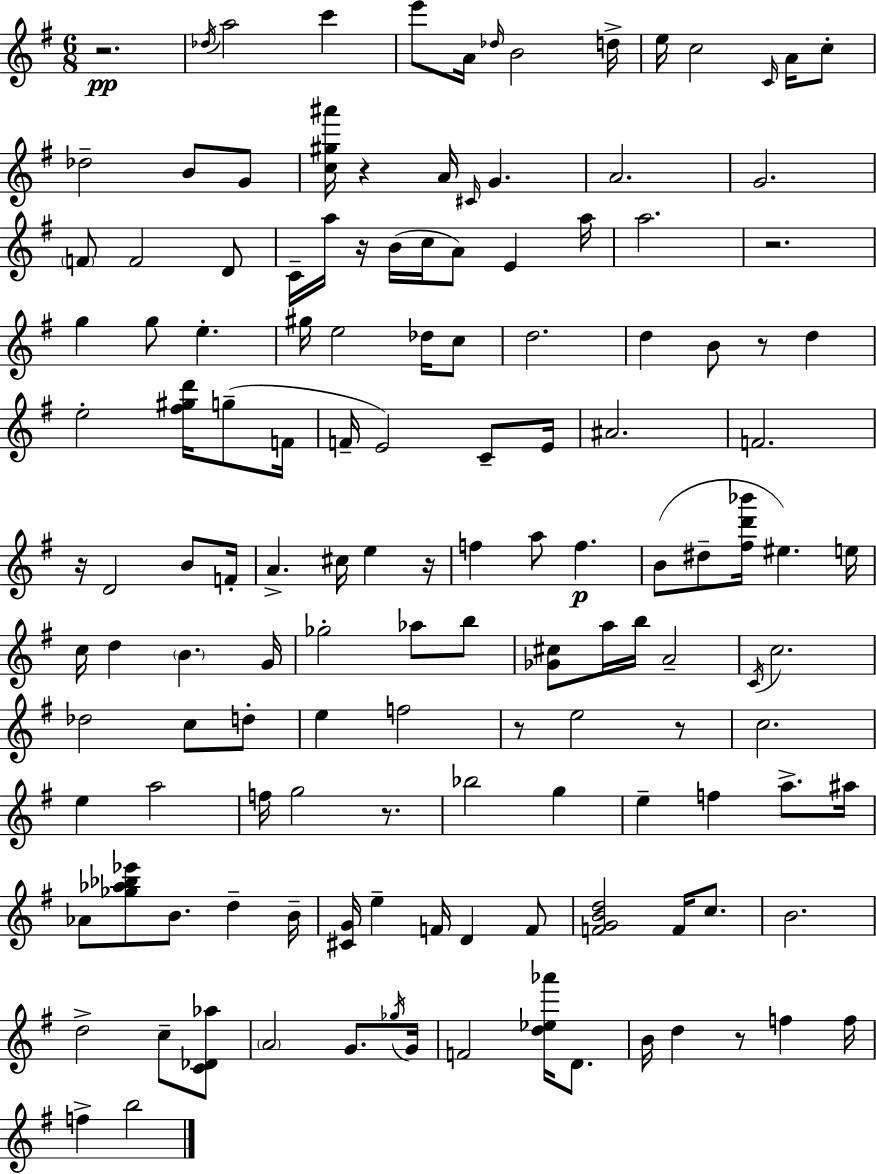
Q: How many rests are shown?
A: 11